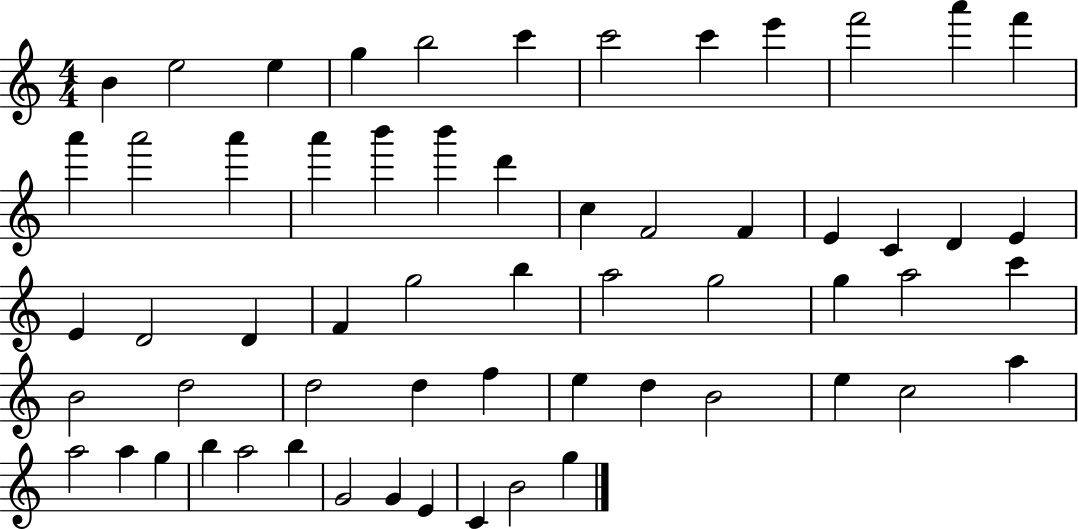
{
  \clef treble
  \numericTimeSignature
  \time 4/4
  \key c \major
  b'4 e''2 e''4 | g''4 b''2 c'''4 | c'''2 c'''4 e'''4 | f'''2 a'''4 f'''4 | \break a'''4 a'''2 a'''4 | a'''4 b'''4 b'''4 d'''4 | c''4 f'2 f'4 | e'4 c'4 d'4 e'4 | \break e'4 d'2 d'4 | f'4 g''2 b''4 | a''2 g''2 | g''4 a''2 c'''4 | \break b'2 d''2 | d''2 d''4 f''4 | e''4 d''4 b'2 | e''4 c''2 a''4 | \break a''2 a''4 g''4 | b''4 a''2 b''4 | g'2 g'4 e'4 | c'4 b'2 g''4 | \break \bar "|."
}